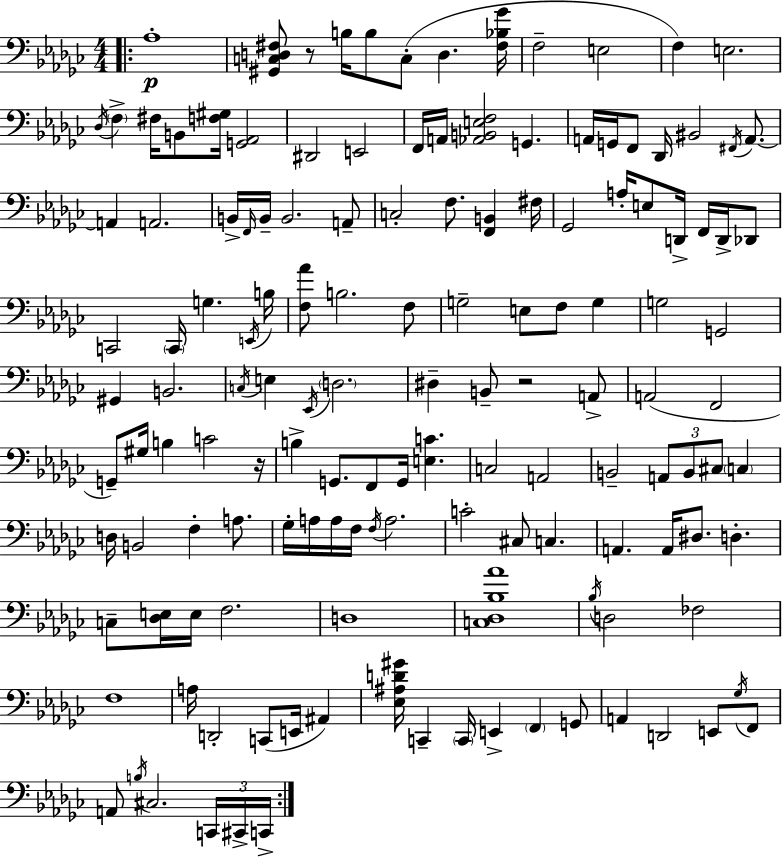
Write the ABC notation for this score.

X:1
T:
M:4/4
L:1/8
K:Ebm clef=bass
|: !p!.A,8 | [^G,,=C,=D,^F,] z =B,/2 =B, (.=C, =D,3 [^F,_B,_G]/2 | !tenuto!F,4 =E,4 | F,2) =E,6 |
{/D,/2} !accent!F,2 ^F,/2 =B,, [=F,^G,]/2 [=G,,A,,]4 | ^D,,4 =E,,4 | F,,/2 =A,,/2 [_A,,=B,,=E,F,]4 =G,,3 | =A,,/2 =G,,/2 F,, D,,/2 ^B,,4 {/^F,,/2} =A,,3/2- |
=A,,2 =A,,6 | !accent!=B,,/2 {F,,/2} !tenuto!=B,,/2 =B,,6 !tenuto!=A,, | .=C,4 F,3/2 [F,,=B,,]2 ^F,/2 | G,,4 .=A,/2 =E, !accent!=D,,/2 F,,/2 !accent!=D,,/2 _D,, |
=C,,4 =C,,/2 =G,3 {/=E,,/2} =B,/2 | [F,A] =B,6 F, | !tenuto!=G,4 =E, F, =G,2 | =G,4 =G,,4 |
^G,,2 =B,,6 | {/=C,/2} =E,2 {/_E,,/2} =D,6 | !tenuto!^D,2 !tenuto!=B,, z4 !accent!=A,, | (=A,,4 F,,4 |
!tenuto!=G,,) ^G,/2 =B,2 =C4 z/2 | !accent!=B,2 =G,,3/2 F,, =G,,/2 [=E,=C]3 | =C,4 =A,,4 | !tenuto!=B,,4 (3=A,, =B,, ^C, =C,2 |
=D,/2 =B,,4 .F,2 =A,3/2 | .G,/2 =A,/2 =A,/2 F,/2 {/F,/2} =A,6 | .=C4 ^C, =C,3 | =A,,3 =A,,/2 ^D,3/2 .=D,3 |
!tenuto!=C, [D,=E,]/2 =E,/2 F,6 | =D,8 | [=C,D,B,A]8 | {/B,/2} =D,4 _F,4 |
F,8 | =A,/2 .=D,,4 (=C,, =E,,/2 ^A,,2) | [E,^A,=D^G]/2 !tenuto!=C,,2 =C,,/2 !accent!=E,,2 F,,2 =G,, | =A,,2 =D,,4 =E,, {/G,/2} F,, |
=A,, {/=B,/2} ^C,6 (3=C,,/2 !accent!^C,,/2 !accent!=C,,/2 :|